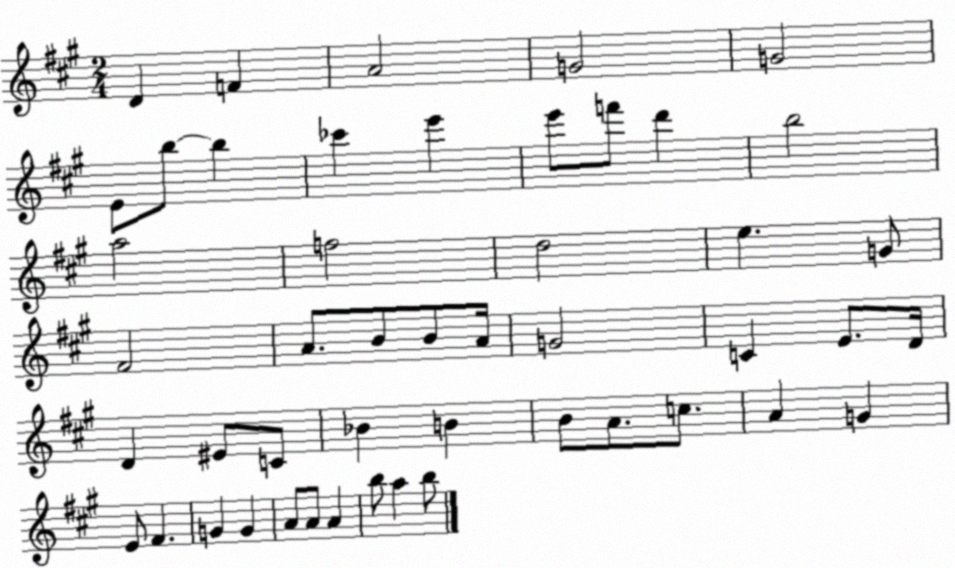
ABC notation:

X:1
T:
M:2/4
L:1/8
K:A
D2 =F2 | A4 | =G4 | =G4 |
E b- b2 | _c'2 e'2 | e' =f' d'2 | b4 |
a4 | =f4 | d4 | e3 =G |
F4 | A3/2 B B A/2 | =G4 | =C2 E3/2 D/2 |
D2 ^E =C | _B2 =B2 | B A3/2 =c3/2 | A2 =G2 |
E F3 | =G2 =G2 | A A A2 | b a2 b |]